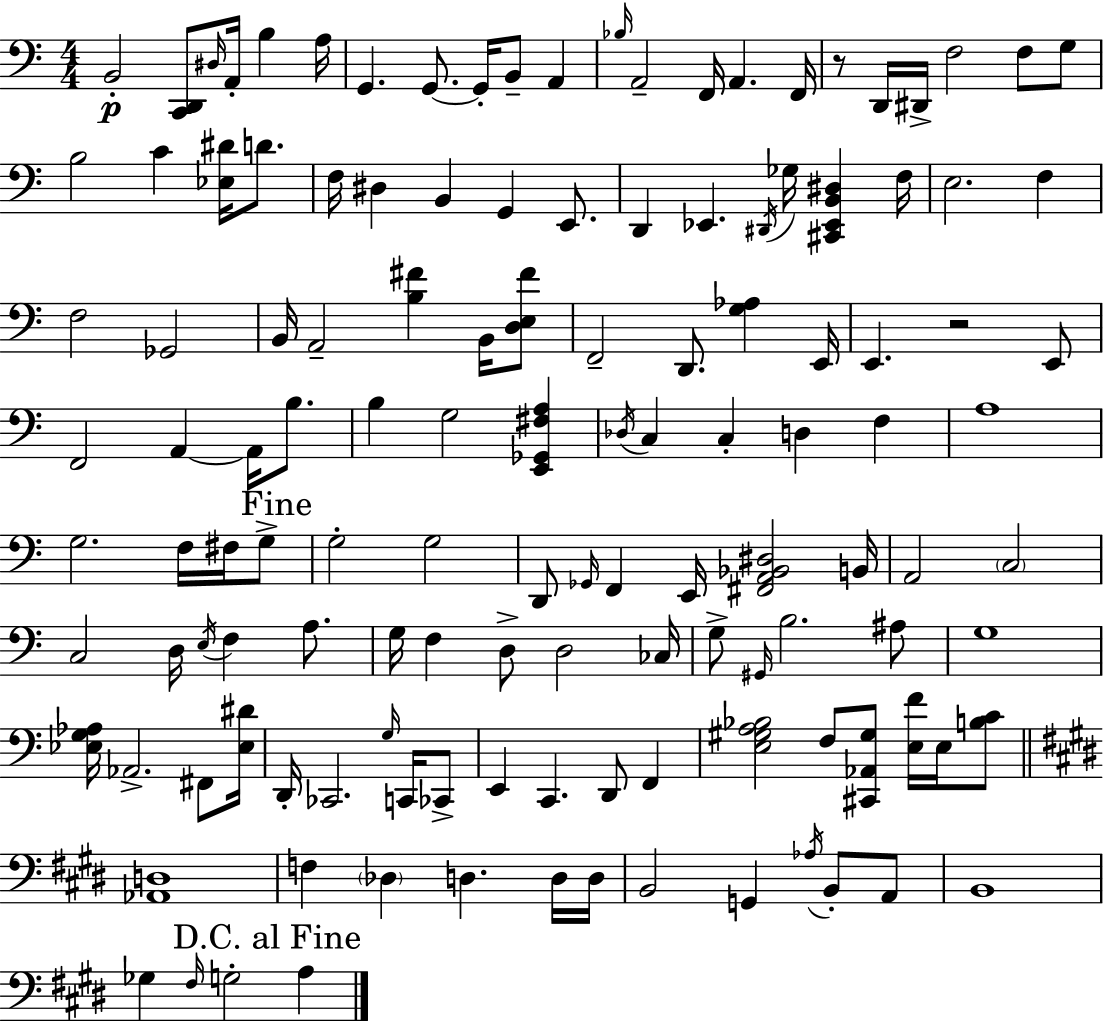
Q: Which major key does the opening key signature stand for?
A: C major